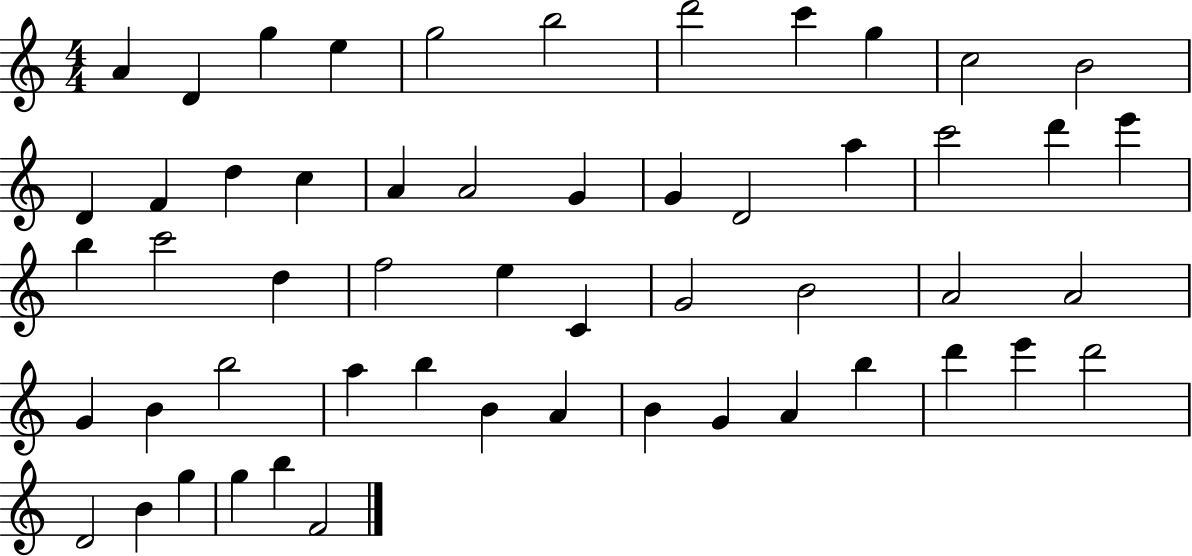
{
  \clef treble
  \numericTimeSignature
  \time 4/4
  \key c \major
  a'4 d'4 g''4 e''4 | g''2 b''2 | d'''2 c'''4 g''4 | c''2 b'2 | \break d'4 f'4 d''4 c''4 | a'4 a'2 g'4 | g'4 d'2 a''4 | c'''2 d'''4 e'''4 | \break b''4 c'''2 d''4 | f''2 e''4 c'4 | g'2 b'2 | a'2 a'2 | \break g'4 b'4 b''2 | a''4 b''4 b'4 a'4 | b'4 g'4 a'4 b''4 | d'''4 e'''4 d'''2 | \break d'2 b'4 g''4 | g''4 b''4 f'2 | \bar "|."
}